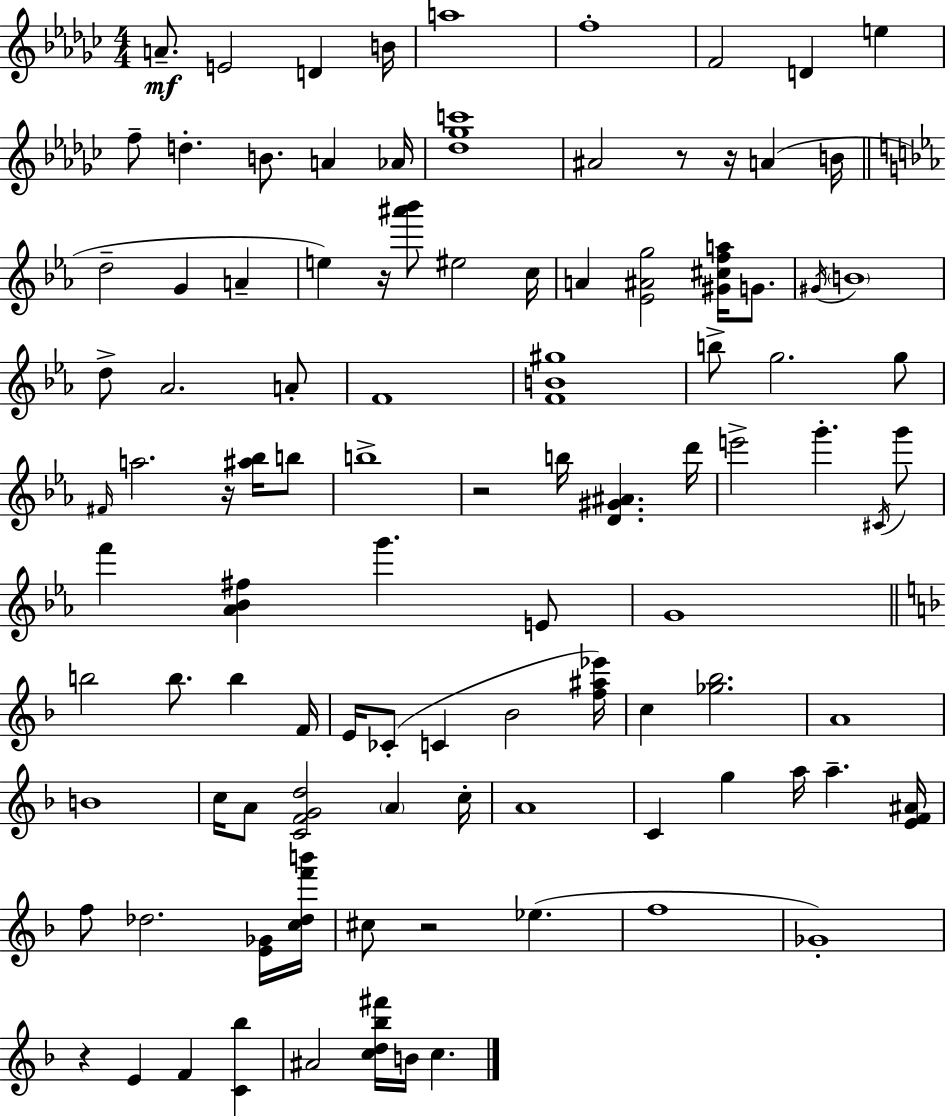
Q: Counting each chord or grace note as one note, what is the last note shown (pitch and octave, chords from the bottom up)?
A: C5